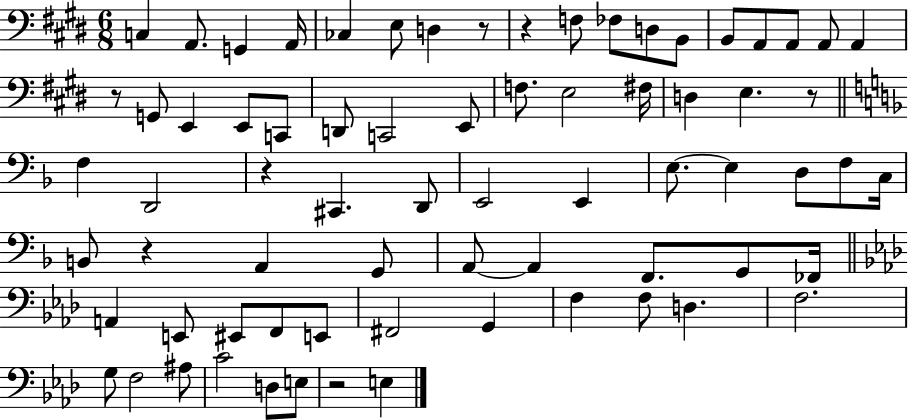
X:1
T:
M:6/8
L:1/8
K:E clef=bass
=C,2 A,,3/2 =G,,2 A,,/2 | _C,2 E, =D,2 z | z2 =F, _F, =D, B,, | B,, A,, A,, A,, A,,2 |
z =G,, E,,2 E,, =C,, | =D,, =C,,4 E,, | =F,3/2 E,4 ^F,/2 | =D,2 E,3 z ||
K:F clef=bass
F,2 D,,4 | z2 ^C,,3 D,, | E,,4 E,,2 | E,3/2- E,2 D, F, C,/2 |
=B,, z2 A,,2 G,, | A,,- A,,2 F,,3/2 G,, _F,,/2 ||
K:Ab clef=bass
=A,,2 =E,, ^E,, F,, =E,, | ^F,,4 G,,2 | F,2 F, =D,3 | F,6 |
G, F,4 ^A, | C4 =D, =E, | z4 =E,2 |]